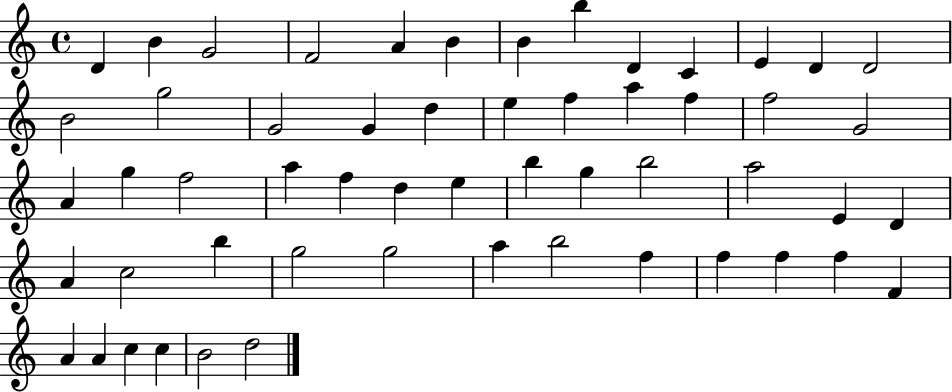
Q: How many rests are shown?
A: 0